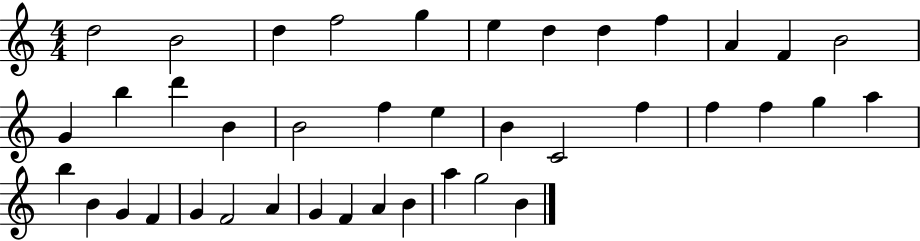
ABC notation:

X:1
T:
M:4/4
L:1/8
K:C
d4 B4 | d2 f4 g2 | e2 d2 d2 f2 | A2 F2 B4 |
G2 b2 d'2 B2 | B4 f2 e2 | B2 C4 f2 | f2 f2 g2 a2 |
b2 B2 G2 F2 | G2 F4 A2 | G2 F2 A2 B2 | a2 g4 B2 |]